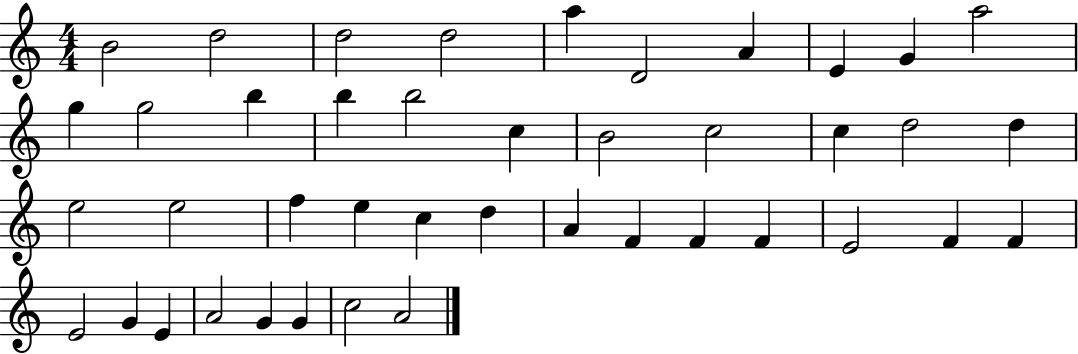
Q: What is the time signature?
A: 4/4